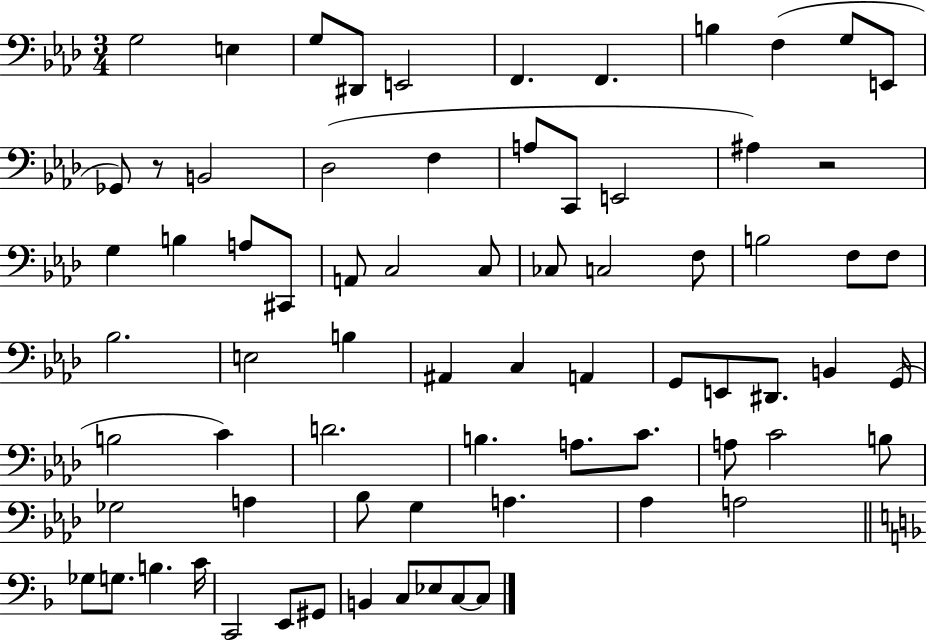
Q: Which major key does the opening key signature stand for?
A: Ab major